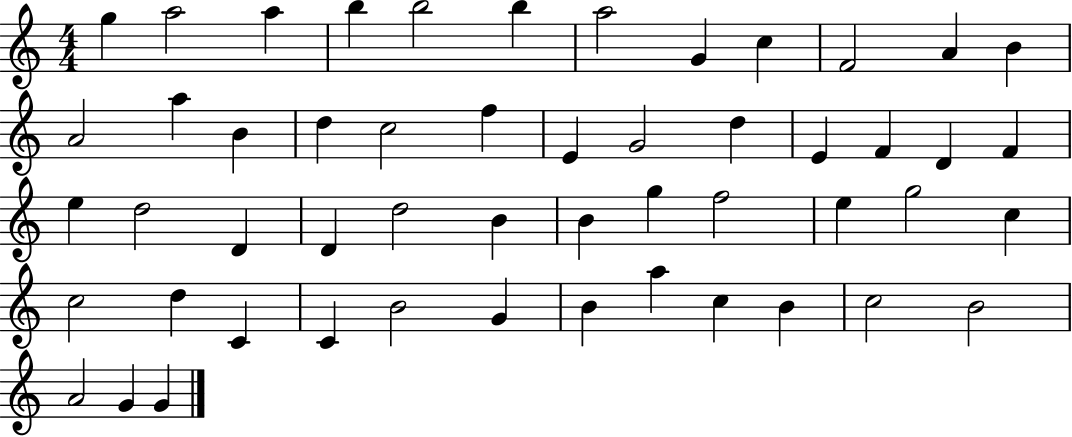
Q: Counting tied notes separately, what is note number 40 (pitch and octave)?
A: C4